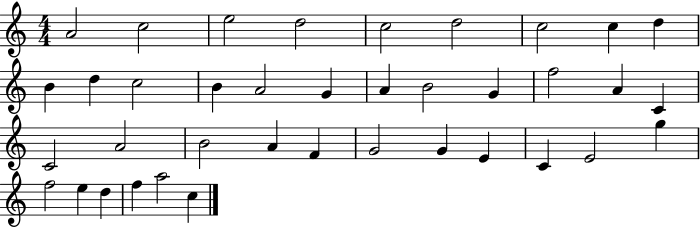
X:1
T:
M:4/4
L:1/8
K:C
A4 c4 | e4 d4 | c4 d4 | c4 c2 d2 |
B2 d2 c4 | B2 A4 G2 | A2 B4 G2 | f4 A2 C2 |
C4 A4 | B4 A2 F2 | G4 G2 E2 | C2 E4 g2 |
f4 e2 d2 | f2 a4 c2 |]